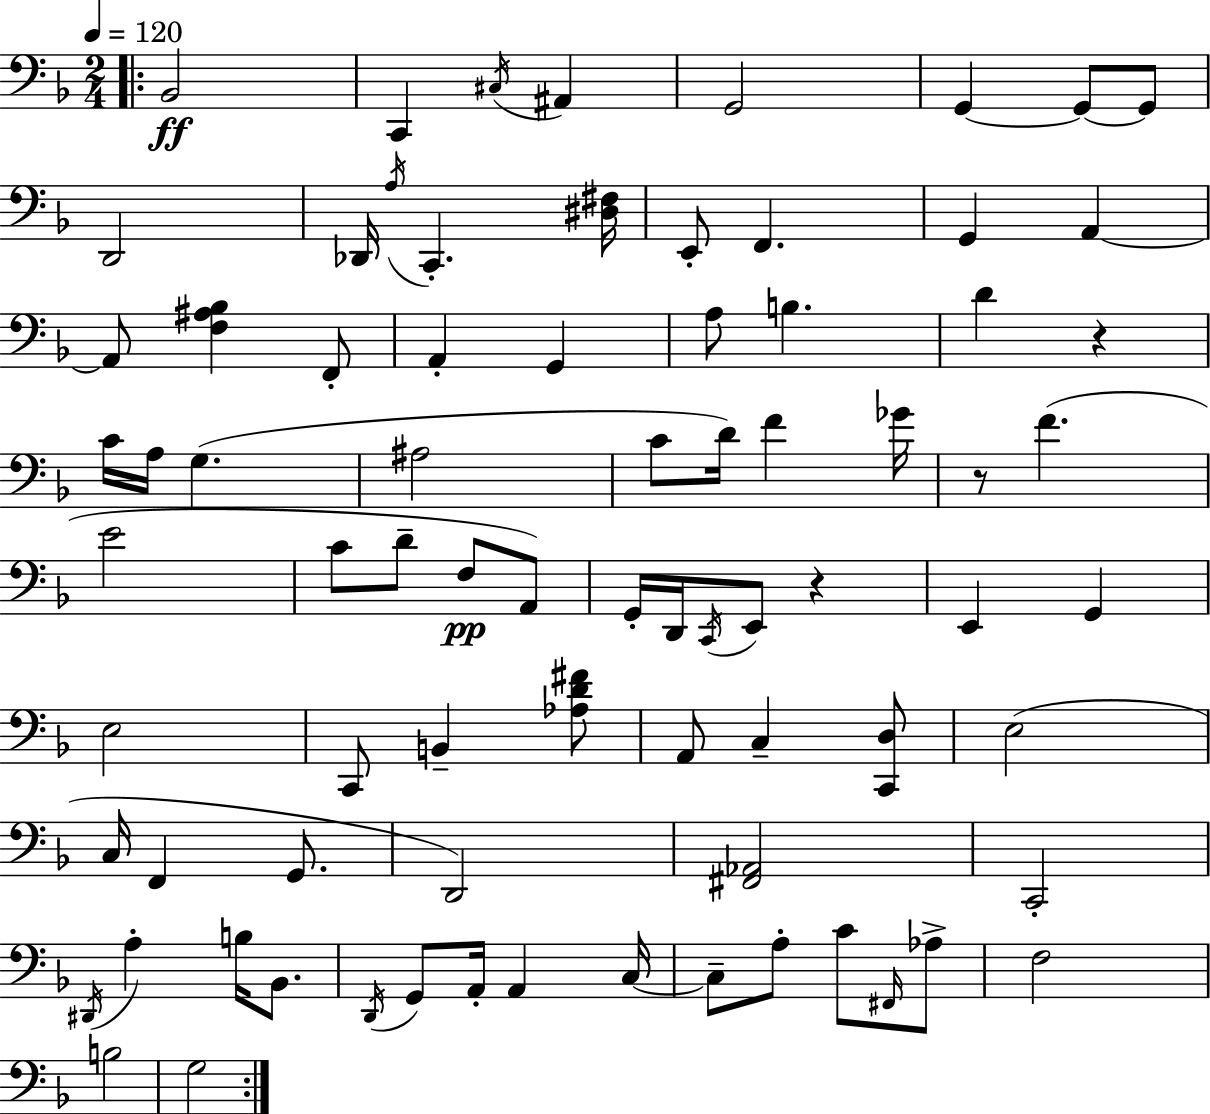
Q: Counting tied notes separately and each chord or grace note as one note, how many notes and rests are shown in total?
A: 79